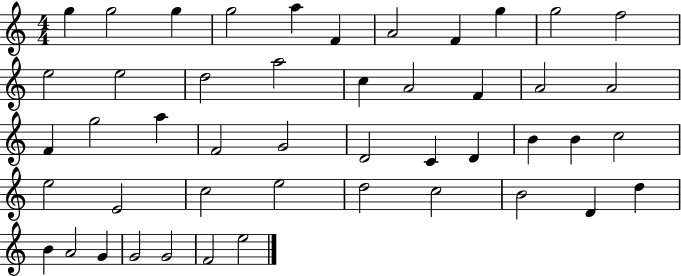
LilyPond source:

{
  \clef treble
  \numericTimeSignature
  \time 4/4
  \key c \major
  g''4 g''2 g''4 | g''2 a''4 f'4 | a'2 f'4 g''4 | g''2 f''2 | \break e''2 e''2 | d''2 a''2 | c''4 a'2 f'4 | a'2 a'2 | \break f'4 g''2 a''4 | f'2 g'2 | d'2 c'4 d'4 | b'4 b'4 c''2 | \break e''2 e'2 | c''2 e''2 | d''2 c''2 | b'2 d'4 d''4 | \break b'4 a'2 g'4 | g'2 g'2 | f'2 e''2 | \bar "|."
}